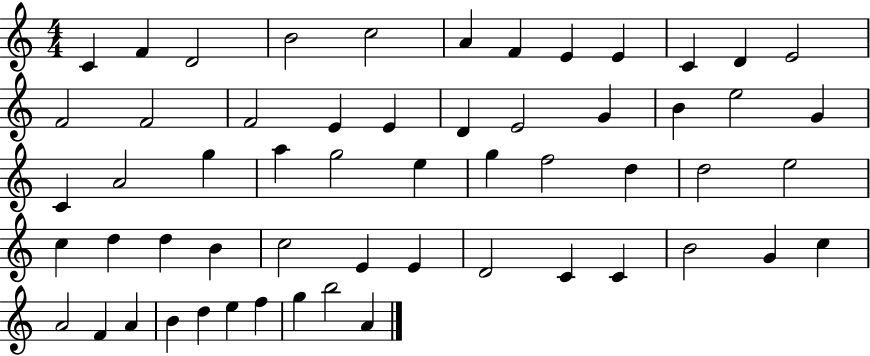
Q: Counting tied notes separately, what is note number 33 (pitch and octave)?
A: D5